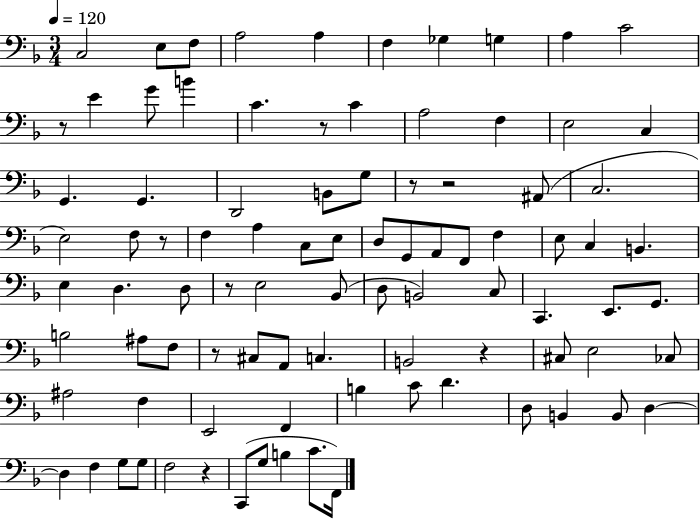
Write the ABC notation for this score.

X:1
T:
M:3/4
L:1/8
Q:1/4=120
K:F clef=bass
C,4 E, F, | A,4 A,2 | F,2 _G,2 =G,2 | A,2 C4 |
z E2 G =B2 | C3 z C2 | A,4 F,2 | E,4 C,2 |
G,,3 G,,3 | D,,4 =B,, G, | z z4 (^A,, | C,6 |
E,4) F, z | F,2 A,2 C, E, | D, G,, A,, F,, F,2 | E, C,2 =B,,3 |
E,2 D,3 D, | z E,4 (B,, | D, =B,,4) C, | C,,3 E,,3/2 G,,3/2 |
=B,4 ^A, F, | z ^C, A,, =C,3 | =B,,4 z2 | ^C, E,4 _C, |
^A,4 F,2 | E,,4 F,,2 | =B,2 C D3 | D, =B,,2 =B,, D,2- |
D,2 F,2 G, G, | F,4 z2 | (C,, G, =B,2 C3/2 F,,/2) |]